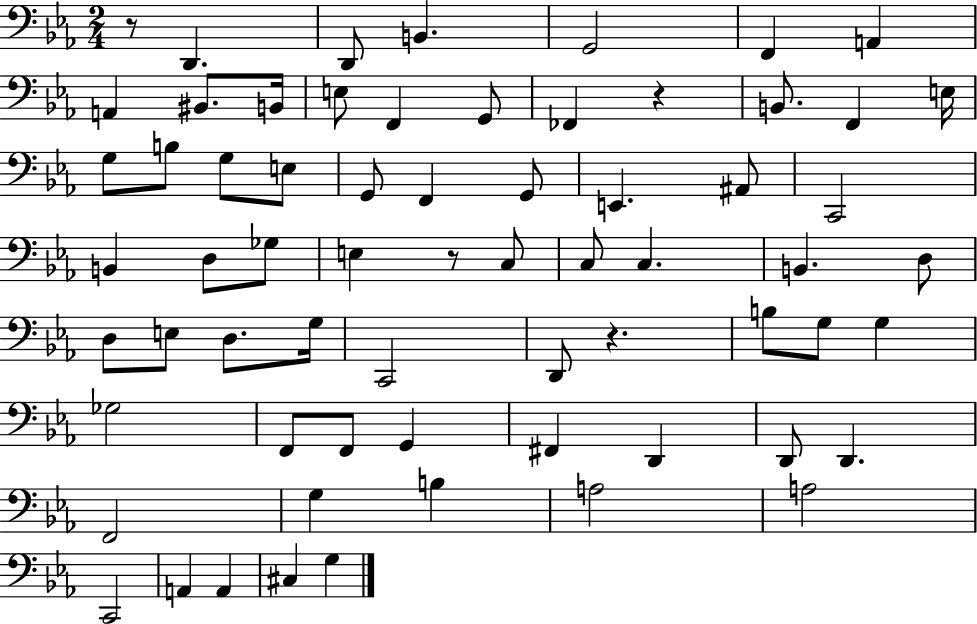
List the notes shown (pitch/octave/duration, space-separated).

R/e D2/q. D2/e B2/q. G2/h F2/q A2/q A2/q B#2/e. B2/s E3/e F2/q G2/e Fb2/q R/q B2/e. F2/q E3/s G3/e B3/e G3/e E3/e G2/e F2/q G2/e E2/q. A#2/e C2/h B2/q D3/e Gb3/e E3/q R/e C3/e C3/e C3/q. B2/q. D3/e D3/e E3/e D3/e. G3/s C2/h D2/e R/q. B3/e G3/e G3/q Gb3/h F2/e F2/e G2/q F#2/q D2/q D2/e D2/q. F2/h G3/q B3/q A3/h A3/h C2/h A2/q A2/q C#3/q G3/q